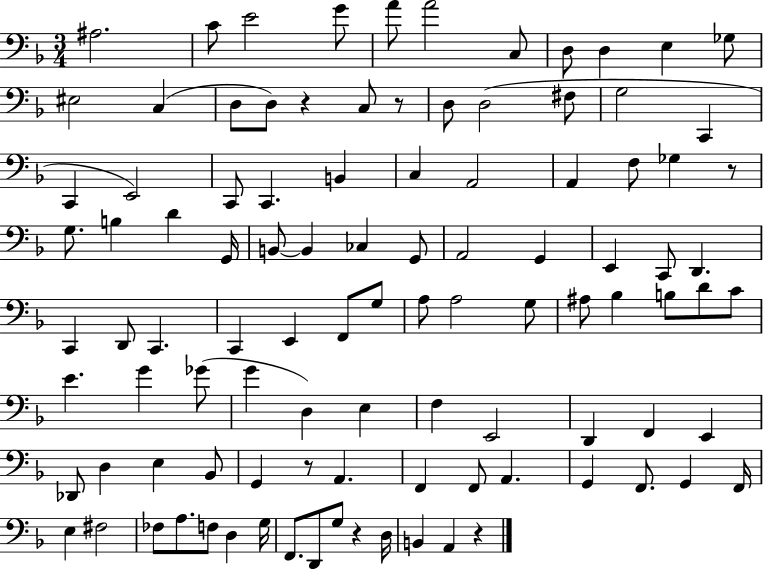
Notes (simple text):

A#3/h. C4/e E4/h G4/e A4/e A4/h C3/e D3/e D3/q E3/q Gb3/e E#3/h C3/q D3/e D3/e R/q C3/e R/e D3/e D3/h F#3/e G3/h C2/q C2/q E2/h C2/e C2/q. B2/q C3/q A2/h A2/q F3/e Gb3/q R/e G3/e. B3/q D4/q G2/s B2/e B2/q Cb3/q G2/e A2/h G2/q E2/q C2/e D2/q. C2/q D2/e C2/q. C2/q E2/q F2/e G3/e A3/e A3/h G3/e A#3/e Bb3/q B3/e D4/e C4/e E4/q. G4/q Gb4/e G4/q D3/q E3/q F3/q E2/h D2/q F2/q E2/q Db2/e D3/q E3/q Bb2/e G2/q R/e A2/q. F2/q F2/e A2/q. G2/q F2/e. G2/q F2/s E3/q F#3/h Fb3/e A3/e. F3/e D3/q G3/s F2/e. D2/e G3/e R/q D3/s B2/q A2/q R/q